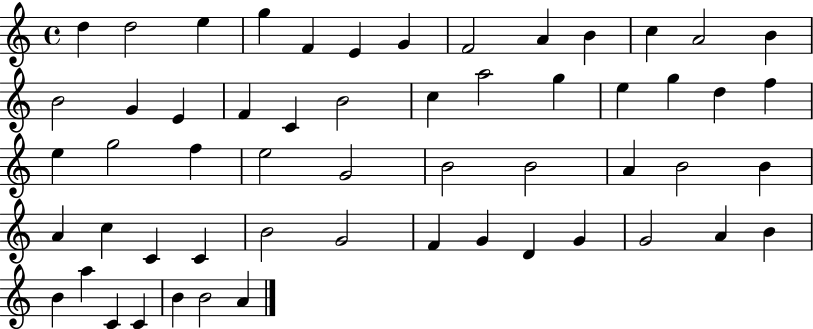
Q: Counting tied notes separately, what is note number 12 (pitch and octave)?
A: A4